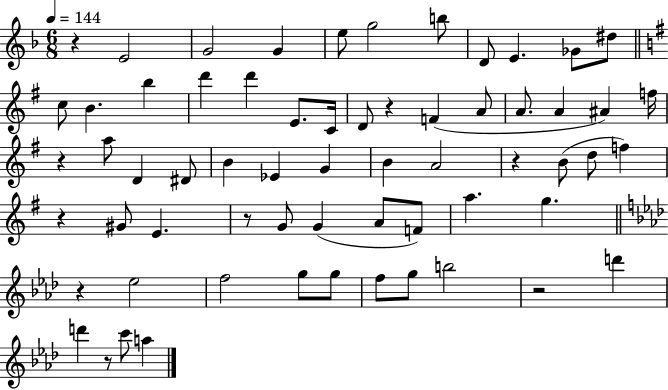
{
  \clef treble
  \numericTimeSignature
  \time 6/8
  \key f \major
  \tempo 4 = 144
  r4 e'2 | g'2 g'4 | e''8 g''2 b''8 | d'8 e'4. ges'8 dis''8 | \break \bar "||" \break \key e \minor c''8 b'4. b''4 | d'''4 d'''4 e'8. c'16 | d'8 r4 f'4( a'8 | a'8. a'4 ais'4) f''16 | \break r4 a''8 d'4 dis'8 | b'4 ees'4 g'4 | b'4 a'2 | r4 b'8( d''8 f''4) | \break r4 gis'8 e'4. | r8 g'8 g'4( a'8 f'8) | a''4. g''4. | \bar "||" \break \key aes \major r4 ees''2 | f''2 g''8 g''8 | f''8 g''8 b''2 | r2 d'''4 | \break d'''4 r8 c'''8 a''4 | \bar "|."
}